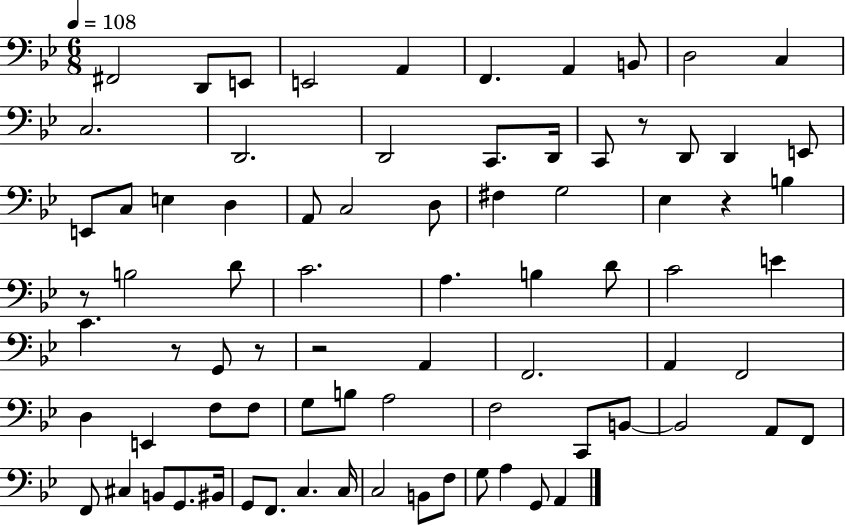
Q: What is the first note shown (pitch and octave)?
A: F#2